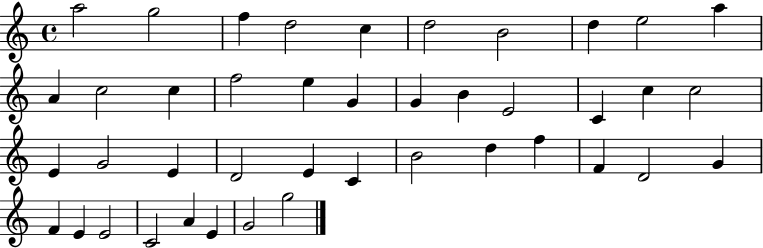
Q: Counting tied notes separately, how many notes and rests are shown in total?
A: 42